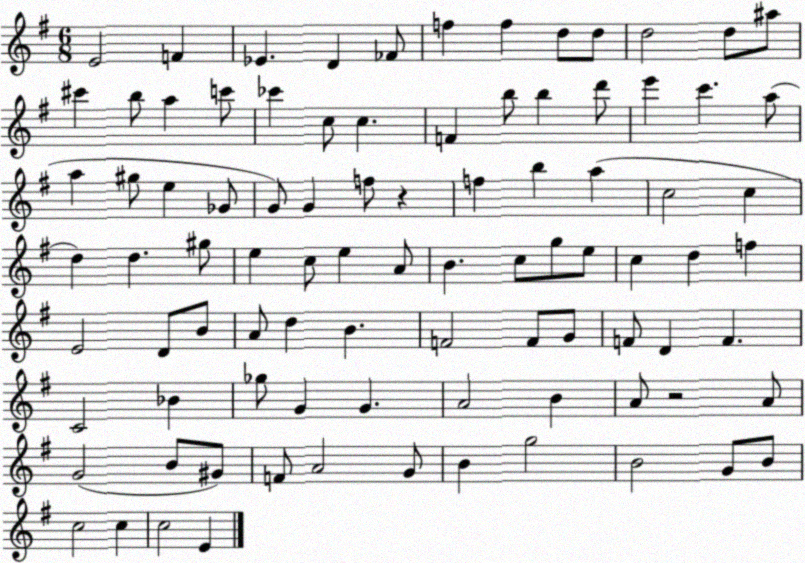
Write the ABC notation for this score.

X:1
T:
M:6/8
L:1/8
K:G
E4 =F2 | _E3 D2 _F | =f2 =f2 d d | d4 d ^a |
^c'2 b a2 =c' | _c'2 =c =c3 | =F2 b b2 d' | e'2 c'3 (a |
a2 ^g e2 _G | G) G2 =f z2 | =f2 b2 (a2 | c4 c2 |
d2) d3 ^g | e2 c e2 A | B3 c g e | c2 d2 =f2 |
E4 D B | A d2 B3 | =F4 =F G | =F D2 =F3 |
C4 _B2 | _g =G2 =G3 | A4 B2 | A z4 A |
(G4 B ^G) | =F A4 G | B2 g4 | B4 G B |
c4 c2 | c4 E2 |]